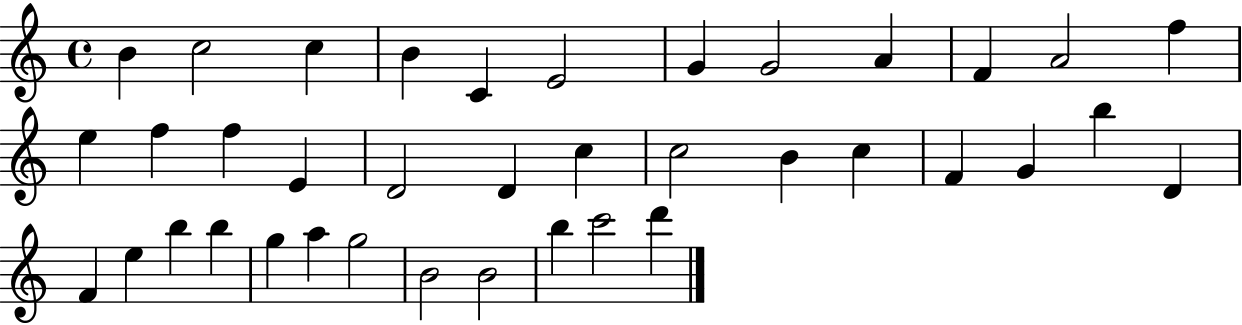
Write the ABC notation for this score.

X:1
T:
M:C
L:1/8
K:C
B2 c4 c2 | B2 C2 E4 | G2 G4 A2 | F2 A4 f2 |
e2 f2 f2 E2 | D4 D2 c2 | c4 B2 c2 | F2 G2 b2 D2 |
F2 e2 b2 b2 | g2 a2 g4 | B4 B4 | b2 c'4 d'2 |]